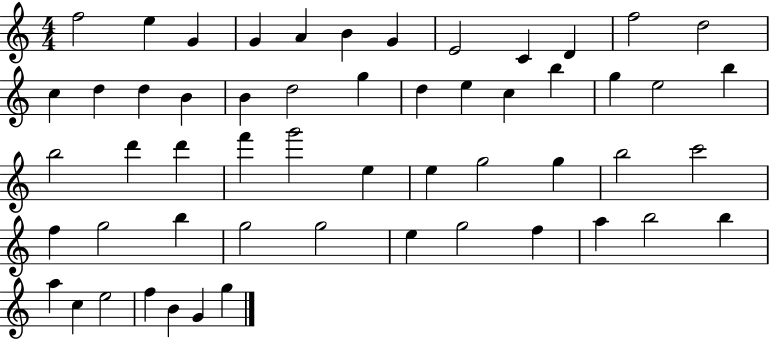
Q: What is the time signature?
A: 4/4